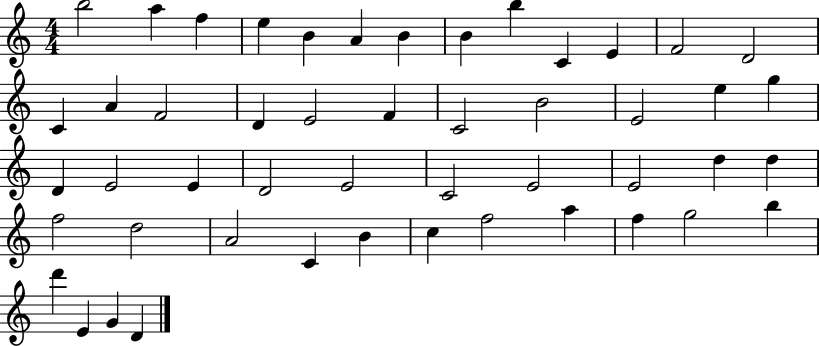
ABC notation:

X:1
T:
M:4/4
L:1/8
K:C
b4 a2 f2 | e2 B2 A2 B2 | B2 b2 C2 E2 | F4 D4 |
C2 A2 F4 | D2 E4 F2 | C4 B4 | E4 e2 g2 |
D2 E4 E2 | D4 E4 | C4 E4 | E4 d2 d2 |
f4 d4 | A4 C2 B2 | c2 f4 a2 | f2 g4 b2 |
d'2 E2 G2 D2 |]